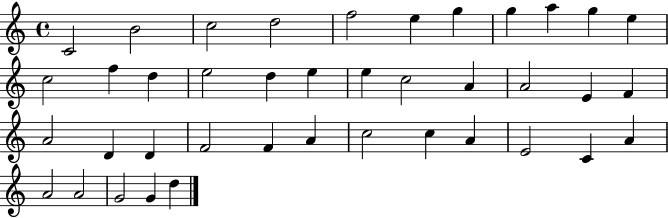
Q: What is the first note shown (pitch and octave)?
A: C4